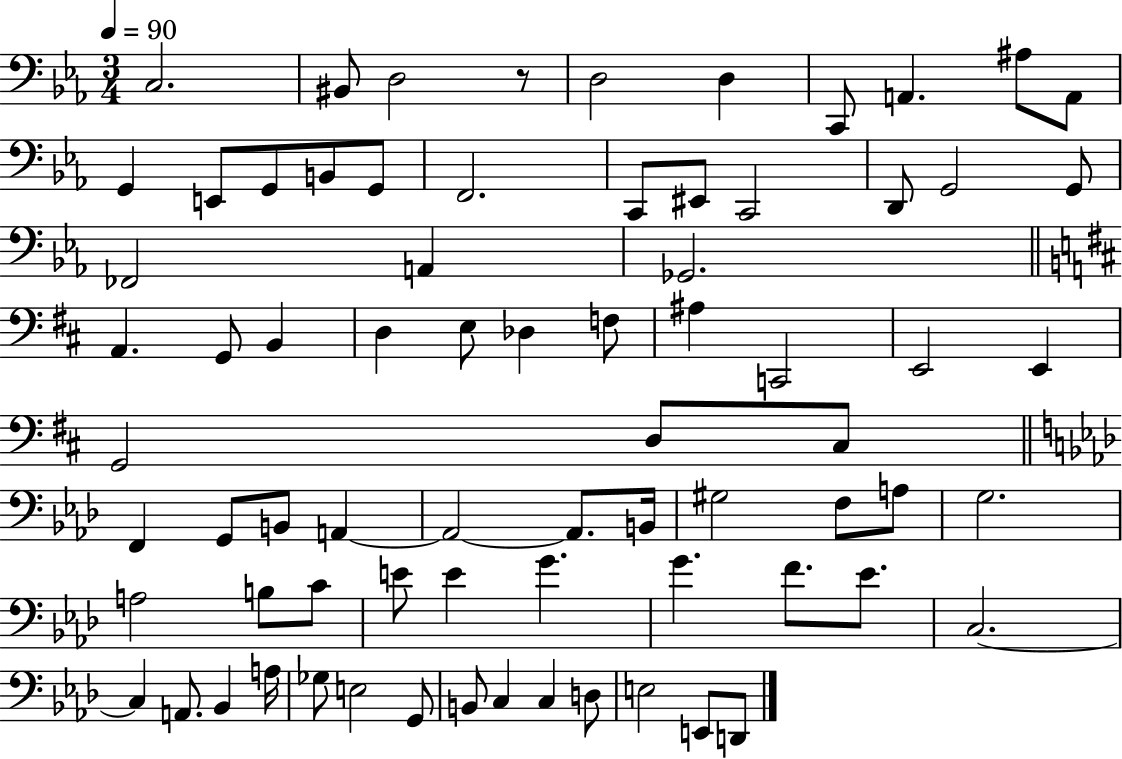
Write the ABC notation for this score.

X:1
T:
M:3/4
L:1/8
Q:1/4=90
K:Eb clef=bass
C,6 | ^B,, D,4 z | D,4 D,2 | C,, =A,,3 ^A, =A,, |
G,,2 =E,, G,, =B,, G,, | F,,6 | C,, ^E,, C,,4 | D,, G,,4 G,, |
_F,,4 =A,,2 | _G,,6 ||
K:Bm clef=bass
A,,3 G,, B,,2 | D,2 E, _D,2 =F, | ^A,2 =C,,4 | E,,4 E,,2 |
G,,4 D, C, ||
K:Ab clef=bass
F,,2 G,, =B,, =A,,2- | =A,,4- =A,,3/2 =B,,/2 | ^G,4 F, =A, | G,6 |
=A,4 =B, C | =E =E2 G3 | G3 F3/2 E3/2 | C,6- |
C,2 =A,,3/2 B,,2 =A,/2 | _G, =E,4 =G,, | =B,, C,2 C,2 =D, | =E,4 =E,, =D,, |]